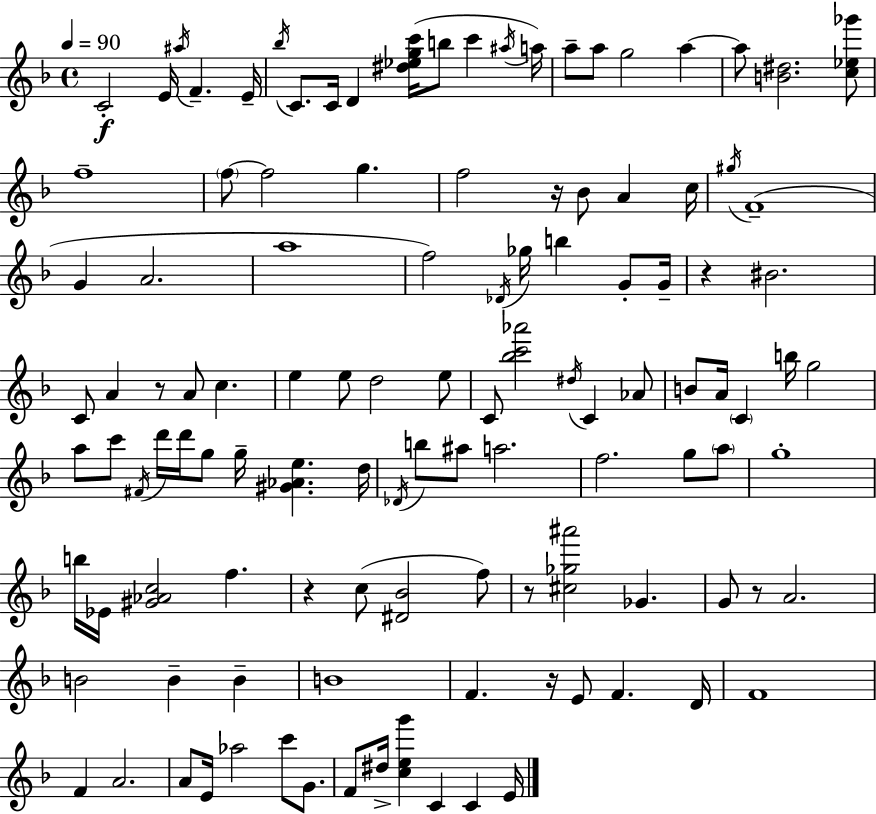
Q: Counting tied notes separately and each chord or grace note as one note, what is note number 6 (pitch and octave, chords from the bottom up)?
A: Bb5